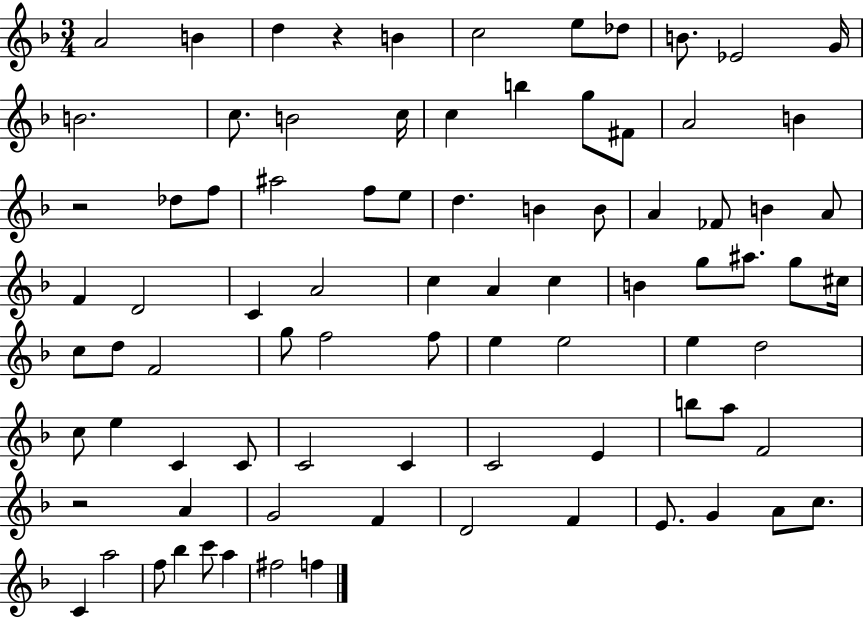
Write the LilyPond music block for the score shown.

{
  \clef treble
  \numericTimeSignature
  \time 3/4
  \key f \major
  a'2 b'4 | d''4 r4 b'4 | c''2 e''8 des''8 | b'8. ees'2 g'16 | \break b'2. | c''8. b'2 c''16 | c''4 b''4 g''8 fis'8 | a'2 b'4 | \break r2 des''8 f''8 | ais''2 f''8 e''8 | d''4. b'4 b'8 | a'4 fes'8 b'4 a'8 | \break f'4 d'2 | c'4 a'2 | c''4 a'4 c''4 | b'4 g''8 ais''8. g''8 cis''16 | \break c''8 d''8 f'2 | g''8 f''2 f''8 | e''4 e''2 | e''4 d''2 | \break c''8 e''4 c'4 c'8 | c'2 c'4 | c'2 e'4 | b''8 a''8 f'2 | \break r2 a'4 | g'2 f'4 | d'2 f'4 | e'8. g'4 a'8 c''8. | \break c'4 a''2 | f''8 bes''4 c'''8 a''4 | fis''2 f''4 | \bar "|."
}